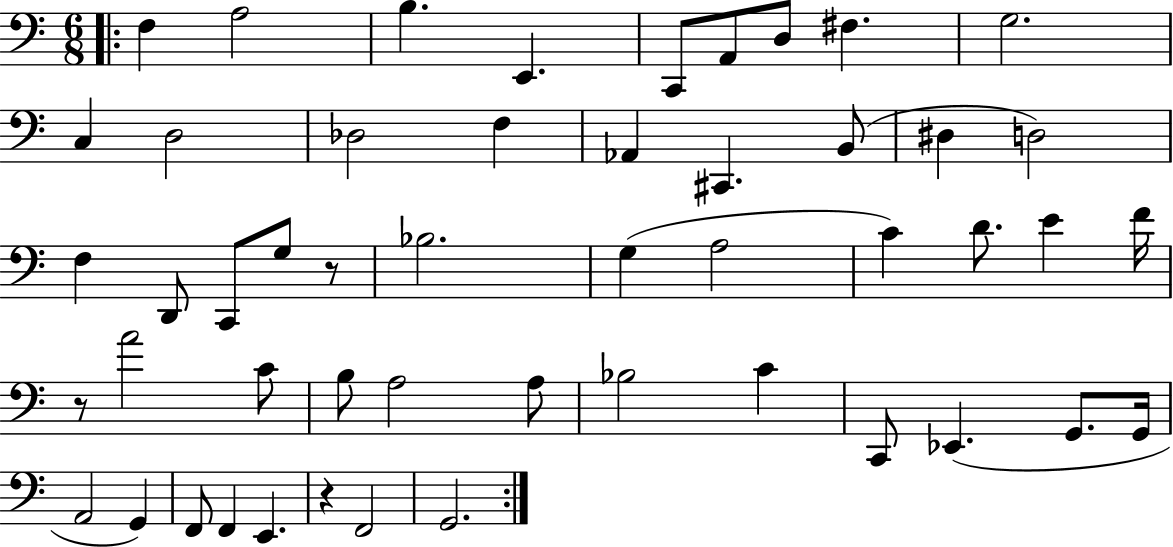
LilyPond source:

{
  \clef bass
  \numericTimeSignature
  \time 6/8
  \key c \major
  \repeat volta 2 { \bar ".|:" f4 a2 | b4. e,4. | c,8 a,8 d8 fis4. | g2. | \break c4 d2 | des2 f4 | aes,4 cis,4. b,8( | dis4 d2) | \break f4 d,8 c,8 g8 r8 | bes2. | g4( a2 | c'4) d'8. e'4 f'16 | \break r8 a'2 c'8 | b8 a2 a8 | bes2 c'4 | c,8 ees,4.( g,8. g,16 | \break a,2 g,4) | f,8 f,4 e,4. | r4 f,2 | g,2. | \break }
}